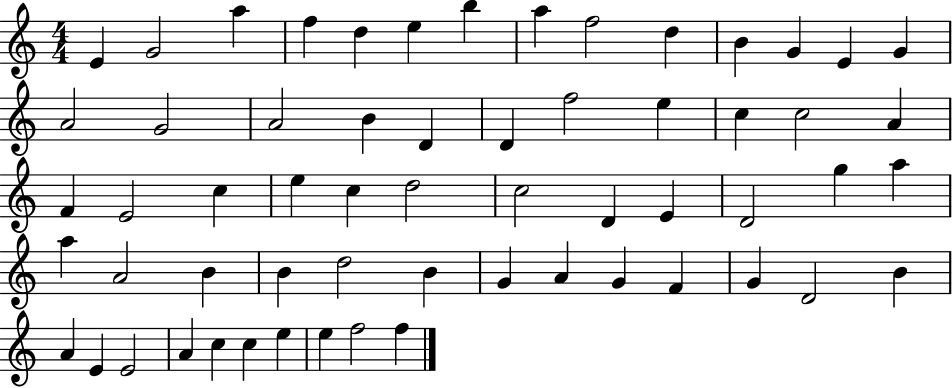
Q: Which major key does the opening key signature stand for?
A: C major